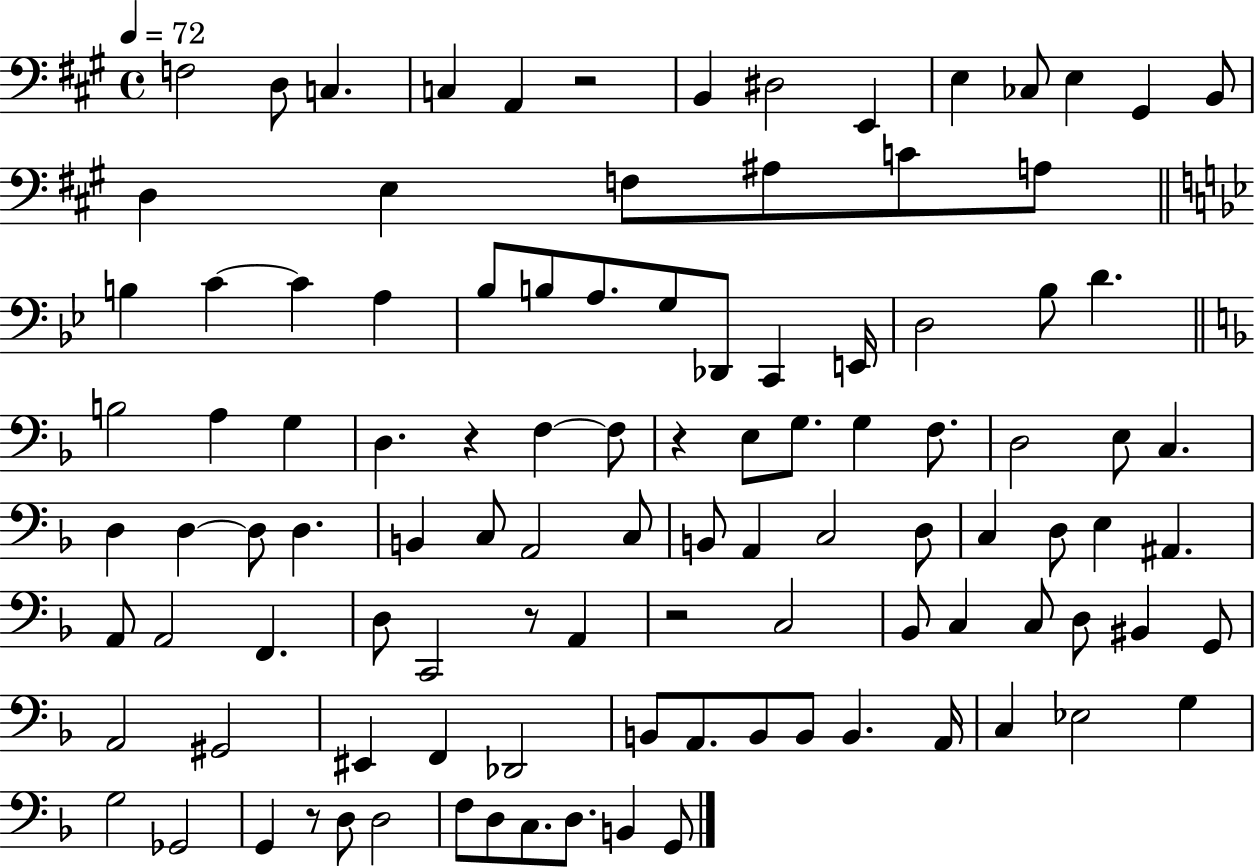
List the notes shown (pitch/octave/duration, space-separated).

F3/h D3/e C3/q. C3/q A2/q R/h B2/q D#3/h E2/q E3/q Cb3/e E3/q G#2/q B2/e D3/q E3/q F3/e A#3/e C4/e A3/e B3/q C4/q C4/q A3/q Bb3/e B3/e A3/e. G3/e Db2/e C2/q E2/s D3/h Bb3/e D4/q. B3/h A3/q G3/q D3/q. R/q F3/q F3/e R/q E3/e G3/e. G3/q F3/e. D3/h E3/e C3/q. D3/q D3/q D3/e D3/q. B2/q C3/e A2/h C3/e B2/e A2/q C3/h D3/e C3/q D3/e E3/q A#2/q. A2/e A2/h F2/q. D3/e C2/h R/e A2/q R/h C3/h Bb2/e C3/q C3/e D3/e B#2/q G2/e A2/h G#2/h E#2/q F2/q Db2/h B2/e A2/e. B2/e B2/e B2/q. A2/s C3/q Eb3/h G3/q G3/h Gb2/h G2/q R/e D3/e D3/h F3/e D3/e C3/e. D3/e. B2/q G2/e